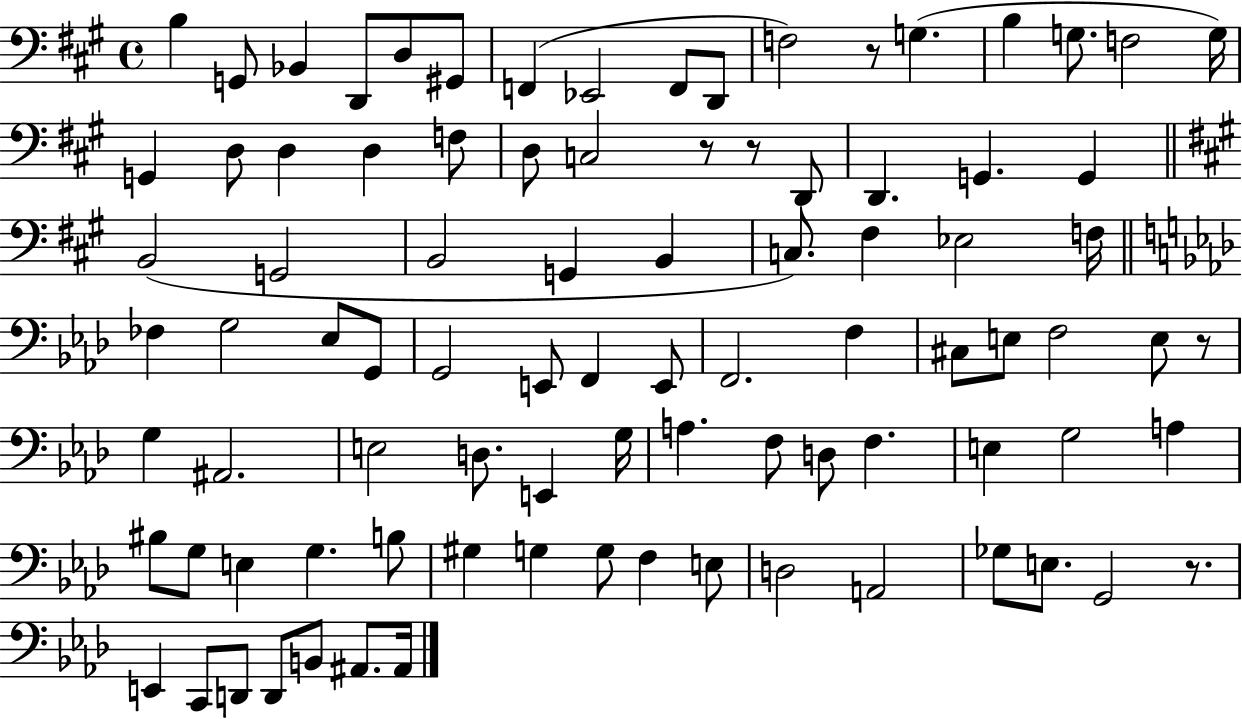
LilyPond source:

{
  \clef bass
  \time 4/4
  \defaultTimeSignature
  \key a \major
  b4 g,8 bes,4 d,8 d8 gis,8 | f,4( ees,2 f,8 d,8 | f2) r8 g4.( | b4 g8. f2 g16) | \break g,4 d8 d4 d4 f8 | d8 c2 r8 r8 d,8 | d,4. g,4. g,4 | \bar "||" \break \key a \major b,2( g,2 | b,2 g,4 b,4 | c8.) fis4 ees2 f16 | \bar "||" \break \key aes \major fes4 g2 ees8 g,8 | g,2 e,8 f,4 e,8 | f,2. f4 | cis8 e8 f2 e8 r8 | \break g4 ais,2. | e2 d8. e,4 g16 | a4. f8 d8 f4. | e4 g2 a4 | \break bis8 g8 e4 g4. b8 | gis4 g4 g8 f4 e8 | d2 a,2 | ges8 e8. g,2 r8. | \break e,4 c,8 d,8 d,8 b,8 ais,8. ais,16 | \bar "|."
}